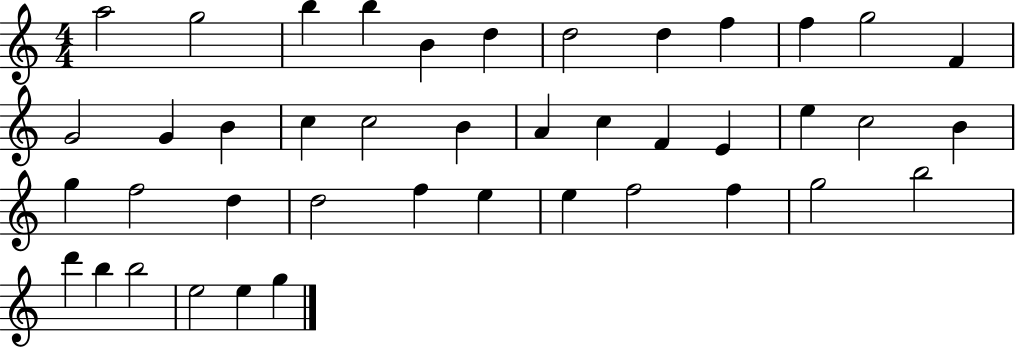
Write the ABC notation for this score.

X:1
T:
M:4/4
L:1/8
K:C
a4 g4 | b2 b2 B2 d2 | d4 d2 f2 | f2 g4 F2 |
G4 G2 B2 | c2 c4 B2 | A2 c2 F2 E2 | e2 c4 B2 |
g2 f4 d2 | d4 f2 e2 | e2 f4 f2 | g4 b4 |
d'2 b2 b4 | e4 e2 g2 |]